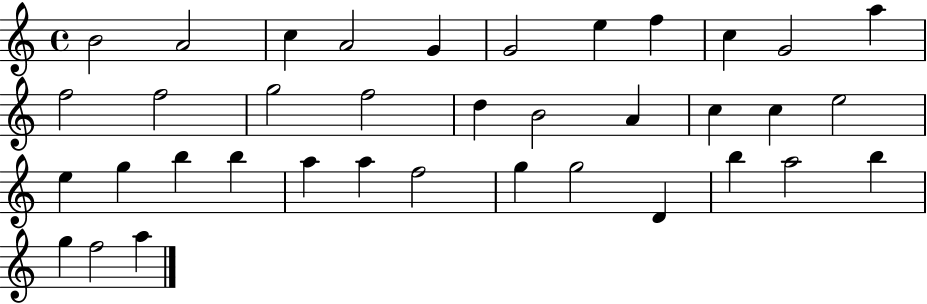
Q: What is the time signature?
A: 4/4